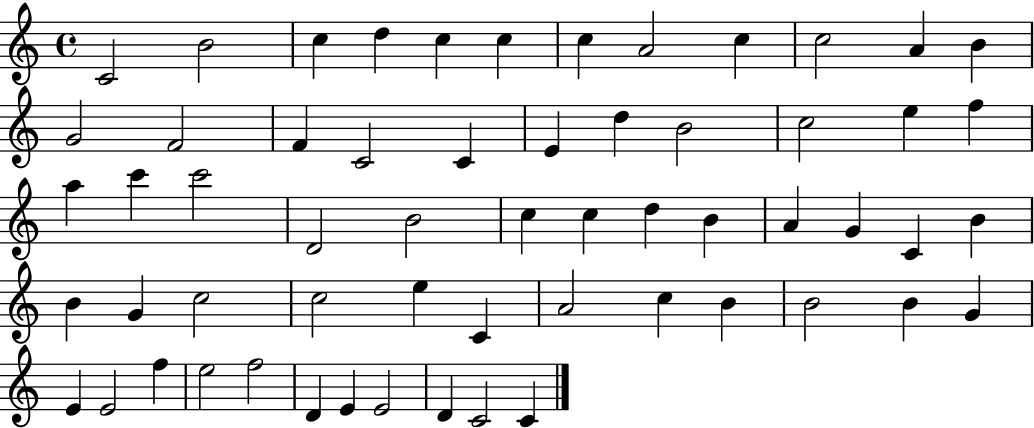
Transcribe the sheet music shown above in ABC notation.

X:1
T:
M:C
L:1/8
K:C
C4 B4 | c2 d2 c2 c2 | c2 A4 c2 | c4 A2 B2 |
G4 F4 | F2 C4 C2 | E2 d2 B4 | c4 e2 f2 |
a2 c'2 c'4 | D4 B4 | c2 c2 d2 B2 | A2 G2 C2 B2 |
B2 G2 c4 | c4 e2 C2 | A4 c2 B2 | B4 B2 G2 |
E2 E4 f2 | e4 f4 | D2 E2 E4 | D2 C4 C2 |]